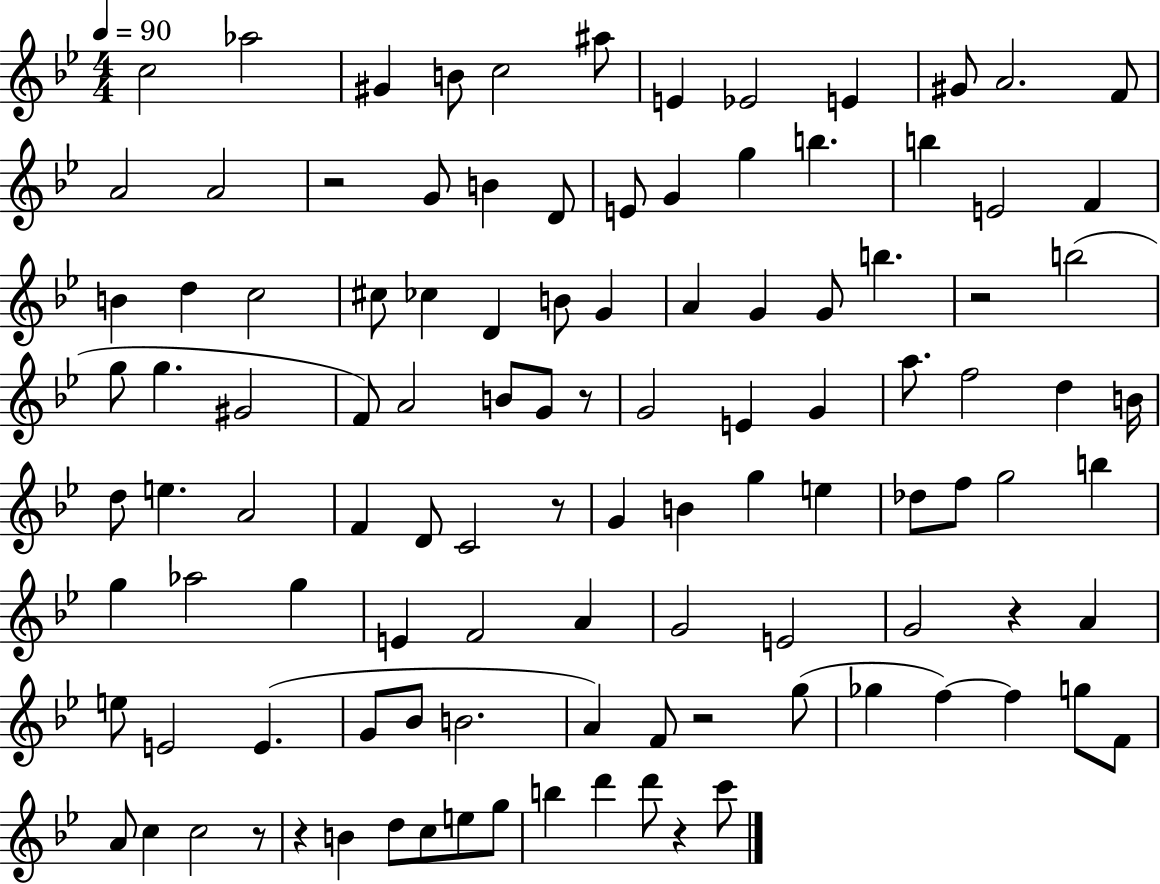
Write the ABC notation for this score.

X:1
T:
M:4/4
L:1/8
Q:1/4=90
K:Bb
c4 _a4 | ^G2 =B c4 ^a | =E2 _E4 =E2 | ^G A6 F |
A4 A4 | z4 G =B2 D | =E G2 g2 =b3 | =b2 =E4 F2 |
=B2 d2 c4 | ^c _c2 D2 =B G2 | A2 G2 G =b3 | z4 (=b4 |
g g3 ^G4 | F) A4 =B G z | G4 =E2 G2 | a3/2 f4 d2 =B/2 |
d =e3 A4 | F2 D C4 z | G2 =B2 g2 =e2 | _d f g4 =b2 |
g2 _a4 g2 | =E2 F4 A2 | G4 =E4 | G4 z2 A2 |
=e =E4 (=E3 | G B =B6 | A2) F z4 (g | _g2 f2-) f2 =g F |
A c2 c4 z | z2 =B2 d c =e g | =b2 d'2 d' z2 c' |]